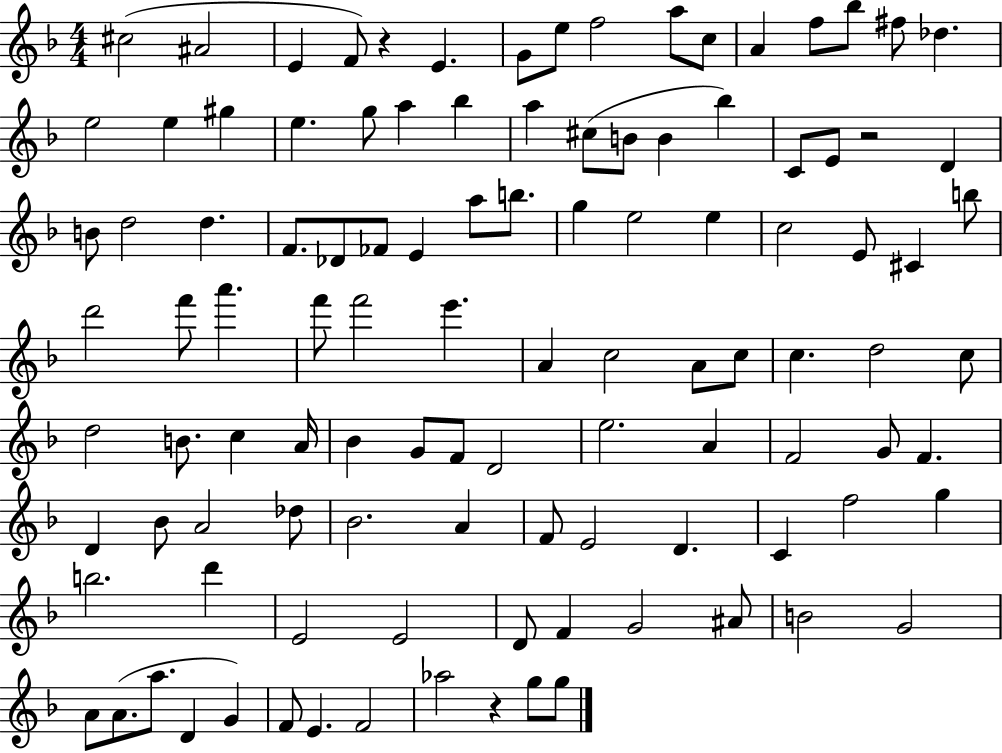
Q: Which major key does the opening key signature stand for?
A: F major